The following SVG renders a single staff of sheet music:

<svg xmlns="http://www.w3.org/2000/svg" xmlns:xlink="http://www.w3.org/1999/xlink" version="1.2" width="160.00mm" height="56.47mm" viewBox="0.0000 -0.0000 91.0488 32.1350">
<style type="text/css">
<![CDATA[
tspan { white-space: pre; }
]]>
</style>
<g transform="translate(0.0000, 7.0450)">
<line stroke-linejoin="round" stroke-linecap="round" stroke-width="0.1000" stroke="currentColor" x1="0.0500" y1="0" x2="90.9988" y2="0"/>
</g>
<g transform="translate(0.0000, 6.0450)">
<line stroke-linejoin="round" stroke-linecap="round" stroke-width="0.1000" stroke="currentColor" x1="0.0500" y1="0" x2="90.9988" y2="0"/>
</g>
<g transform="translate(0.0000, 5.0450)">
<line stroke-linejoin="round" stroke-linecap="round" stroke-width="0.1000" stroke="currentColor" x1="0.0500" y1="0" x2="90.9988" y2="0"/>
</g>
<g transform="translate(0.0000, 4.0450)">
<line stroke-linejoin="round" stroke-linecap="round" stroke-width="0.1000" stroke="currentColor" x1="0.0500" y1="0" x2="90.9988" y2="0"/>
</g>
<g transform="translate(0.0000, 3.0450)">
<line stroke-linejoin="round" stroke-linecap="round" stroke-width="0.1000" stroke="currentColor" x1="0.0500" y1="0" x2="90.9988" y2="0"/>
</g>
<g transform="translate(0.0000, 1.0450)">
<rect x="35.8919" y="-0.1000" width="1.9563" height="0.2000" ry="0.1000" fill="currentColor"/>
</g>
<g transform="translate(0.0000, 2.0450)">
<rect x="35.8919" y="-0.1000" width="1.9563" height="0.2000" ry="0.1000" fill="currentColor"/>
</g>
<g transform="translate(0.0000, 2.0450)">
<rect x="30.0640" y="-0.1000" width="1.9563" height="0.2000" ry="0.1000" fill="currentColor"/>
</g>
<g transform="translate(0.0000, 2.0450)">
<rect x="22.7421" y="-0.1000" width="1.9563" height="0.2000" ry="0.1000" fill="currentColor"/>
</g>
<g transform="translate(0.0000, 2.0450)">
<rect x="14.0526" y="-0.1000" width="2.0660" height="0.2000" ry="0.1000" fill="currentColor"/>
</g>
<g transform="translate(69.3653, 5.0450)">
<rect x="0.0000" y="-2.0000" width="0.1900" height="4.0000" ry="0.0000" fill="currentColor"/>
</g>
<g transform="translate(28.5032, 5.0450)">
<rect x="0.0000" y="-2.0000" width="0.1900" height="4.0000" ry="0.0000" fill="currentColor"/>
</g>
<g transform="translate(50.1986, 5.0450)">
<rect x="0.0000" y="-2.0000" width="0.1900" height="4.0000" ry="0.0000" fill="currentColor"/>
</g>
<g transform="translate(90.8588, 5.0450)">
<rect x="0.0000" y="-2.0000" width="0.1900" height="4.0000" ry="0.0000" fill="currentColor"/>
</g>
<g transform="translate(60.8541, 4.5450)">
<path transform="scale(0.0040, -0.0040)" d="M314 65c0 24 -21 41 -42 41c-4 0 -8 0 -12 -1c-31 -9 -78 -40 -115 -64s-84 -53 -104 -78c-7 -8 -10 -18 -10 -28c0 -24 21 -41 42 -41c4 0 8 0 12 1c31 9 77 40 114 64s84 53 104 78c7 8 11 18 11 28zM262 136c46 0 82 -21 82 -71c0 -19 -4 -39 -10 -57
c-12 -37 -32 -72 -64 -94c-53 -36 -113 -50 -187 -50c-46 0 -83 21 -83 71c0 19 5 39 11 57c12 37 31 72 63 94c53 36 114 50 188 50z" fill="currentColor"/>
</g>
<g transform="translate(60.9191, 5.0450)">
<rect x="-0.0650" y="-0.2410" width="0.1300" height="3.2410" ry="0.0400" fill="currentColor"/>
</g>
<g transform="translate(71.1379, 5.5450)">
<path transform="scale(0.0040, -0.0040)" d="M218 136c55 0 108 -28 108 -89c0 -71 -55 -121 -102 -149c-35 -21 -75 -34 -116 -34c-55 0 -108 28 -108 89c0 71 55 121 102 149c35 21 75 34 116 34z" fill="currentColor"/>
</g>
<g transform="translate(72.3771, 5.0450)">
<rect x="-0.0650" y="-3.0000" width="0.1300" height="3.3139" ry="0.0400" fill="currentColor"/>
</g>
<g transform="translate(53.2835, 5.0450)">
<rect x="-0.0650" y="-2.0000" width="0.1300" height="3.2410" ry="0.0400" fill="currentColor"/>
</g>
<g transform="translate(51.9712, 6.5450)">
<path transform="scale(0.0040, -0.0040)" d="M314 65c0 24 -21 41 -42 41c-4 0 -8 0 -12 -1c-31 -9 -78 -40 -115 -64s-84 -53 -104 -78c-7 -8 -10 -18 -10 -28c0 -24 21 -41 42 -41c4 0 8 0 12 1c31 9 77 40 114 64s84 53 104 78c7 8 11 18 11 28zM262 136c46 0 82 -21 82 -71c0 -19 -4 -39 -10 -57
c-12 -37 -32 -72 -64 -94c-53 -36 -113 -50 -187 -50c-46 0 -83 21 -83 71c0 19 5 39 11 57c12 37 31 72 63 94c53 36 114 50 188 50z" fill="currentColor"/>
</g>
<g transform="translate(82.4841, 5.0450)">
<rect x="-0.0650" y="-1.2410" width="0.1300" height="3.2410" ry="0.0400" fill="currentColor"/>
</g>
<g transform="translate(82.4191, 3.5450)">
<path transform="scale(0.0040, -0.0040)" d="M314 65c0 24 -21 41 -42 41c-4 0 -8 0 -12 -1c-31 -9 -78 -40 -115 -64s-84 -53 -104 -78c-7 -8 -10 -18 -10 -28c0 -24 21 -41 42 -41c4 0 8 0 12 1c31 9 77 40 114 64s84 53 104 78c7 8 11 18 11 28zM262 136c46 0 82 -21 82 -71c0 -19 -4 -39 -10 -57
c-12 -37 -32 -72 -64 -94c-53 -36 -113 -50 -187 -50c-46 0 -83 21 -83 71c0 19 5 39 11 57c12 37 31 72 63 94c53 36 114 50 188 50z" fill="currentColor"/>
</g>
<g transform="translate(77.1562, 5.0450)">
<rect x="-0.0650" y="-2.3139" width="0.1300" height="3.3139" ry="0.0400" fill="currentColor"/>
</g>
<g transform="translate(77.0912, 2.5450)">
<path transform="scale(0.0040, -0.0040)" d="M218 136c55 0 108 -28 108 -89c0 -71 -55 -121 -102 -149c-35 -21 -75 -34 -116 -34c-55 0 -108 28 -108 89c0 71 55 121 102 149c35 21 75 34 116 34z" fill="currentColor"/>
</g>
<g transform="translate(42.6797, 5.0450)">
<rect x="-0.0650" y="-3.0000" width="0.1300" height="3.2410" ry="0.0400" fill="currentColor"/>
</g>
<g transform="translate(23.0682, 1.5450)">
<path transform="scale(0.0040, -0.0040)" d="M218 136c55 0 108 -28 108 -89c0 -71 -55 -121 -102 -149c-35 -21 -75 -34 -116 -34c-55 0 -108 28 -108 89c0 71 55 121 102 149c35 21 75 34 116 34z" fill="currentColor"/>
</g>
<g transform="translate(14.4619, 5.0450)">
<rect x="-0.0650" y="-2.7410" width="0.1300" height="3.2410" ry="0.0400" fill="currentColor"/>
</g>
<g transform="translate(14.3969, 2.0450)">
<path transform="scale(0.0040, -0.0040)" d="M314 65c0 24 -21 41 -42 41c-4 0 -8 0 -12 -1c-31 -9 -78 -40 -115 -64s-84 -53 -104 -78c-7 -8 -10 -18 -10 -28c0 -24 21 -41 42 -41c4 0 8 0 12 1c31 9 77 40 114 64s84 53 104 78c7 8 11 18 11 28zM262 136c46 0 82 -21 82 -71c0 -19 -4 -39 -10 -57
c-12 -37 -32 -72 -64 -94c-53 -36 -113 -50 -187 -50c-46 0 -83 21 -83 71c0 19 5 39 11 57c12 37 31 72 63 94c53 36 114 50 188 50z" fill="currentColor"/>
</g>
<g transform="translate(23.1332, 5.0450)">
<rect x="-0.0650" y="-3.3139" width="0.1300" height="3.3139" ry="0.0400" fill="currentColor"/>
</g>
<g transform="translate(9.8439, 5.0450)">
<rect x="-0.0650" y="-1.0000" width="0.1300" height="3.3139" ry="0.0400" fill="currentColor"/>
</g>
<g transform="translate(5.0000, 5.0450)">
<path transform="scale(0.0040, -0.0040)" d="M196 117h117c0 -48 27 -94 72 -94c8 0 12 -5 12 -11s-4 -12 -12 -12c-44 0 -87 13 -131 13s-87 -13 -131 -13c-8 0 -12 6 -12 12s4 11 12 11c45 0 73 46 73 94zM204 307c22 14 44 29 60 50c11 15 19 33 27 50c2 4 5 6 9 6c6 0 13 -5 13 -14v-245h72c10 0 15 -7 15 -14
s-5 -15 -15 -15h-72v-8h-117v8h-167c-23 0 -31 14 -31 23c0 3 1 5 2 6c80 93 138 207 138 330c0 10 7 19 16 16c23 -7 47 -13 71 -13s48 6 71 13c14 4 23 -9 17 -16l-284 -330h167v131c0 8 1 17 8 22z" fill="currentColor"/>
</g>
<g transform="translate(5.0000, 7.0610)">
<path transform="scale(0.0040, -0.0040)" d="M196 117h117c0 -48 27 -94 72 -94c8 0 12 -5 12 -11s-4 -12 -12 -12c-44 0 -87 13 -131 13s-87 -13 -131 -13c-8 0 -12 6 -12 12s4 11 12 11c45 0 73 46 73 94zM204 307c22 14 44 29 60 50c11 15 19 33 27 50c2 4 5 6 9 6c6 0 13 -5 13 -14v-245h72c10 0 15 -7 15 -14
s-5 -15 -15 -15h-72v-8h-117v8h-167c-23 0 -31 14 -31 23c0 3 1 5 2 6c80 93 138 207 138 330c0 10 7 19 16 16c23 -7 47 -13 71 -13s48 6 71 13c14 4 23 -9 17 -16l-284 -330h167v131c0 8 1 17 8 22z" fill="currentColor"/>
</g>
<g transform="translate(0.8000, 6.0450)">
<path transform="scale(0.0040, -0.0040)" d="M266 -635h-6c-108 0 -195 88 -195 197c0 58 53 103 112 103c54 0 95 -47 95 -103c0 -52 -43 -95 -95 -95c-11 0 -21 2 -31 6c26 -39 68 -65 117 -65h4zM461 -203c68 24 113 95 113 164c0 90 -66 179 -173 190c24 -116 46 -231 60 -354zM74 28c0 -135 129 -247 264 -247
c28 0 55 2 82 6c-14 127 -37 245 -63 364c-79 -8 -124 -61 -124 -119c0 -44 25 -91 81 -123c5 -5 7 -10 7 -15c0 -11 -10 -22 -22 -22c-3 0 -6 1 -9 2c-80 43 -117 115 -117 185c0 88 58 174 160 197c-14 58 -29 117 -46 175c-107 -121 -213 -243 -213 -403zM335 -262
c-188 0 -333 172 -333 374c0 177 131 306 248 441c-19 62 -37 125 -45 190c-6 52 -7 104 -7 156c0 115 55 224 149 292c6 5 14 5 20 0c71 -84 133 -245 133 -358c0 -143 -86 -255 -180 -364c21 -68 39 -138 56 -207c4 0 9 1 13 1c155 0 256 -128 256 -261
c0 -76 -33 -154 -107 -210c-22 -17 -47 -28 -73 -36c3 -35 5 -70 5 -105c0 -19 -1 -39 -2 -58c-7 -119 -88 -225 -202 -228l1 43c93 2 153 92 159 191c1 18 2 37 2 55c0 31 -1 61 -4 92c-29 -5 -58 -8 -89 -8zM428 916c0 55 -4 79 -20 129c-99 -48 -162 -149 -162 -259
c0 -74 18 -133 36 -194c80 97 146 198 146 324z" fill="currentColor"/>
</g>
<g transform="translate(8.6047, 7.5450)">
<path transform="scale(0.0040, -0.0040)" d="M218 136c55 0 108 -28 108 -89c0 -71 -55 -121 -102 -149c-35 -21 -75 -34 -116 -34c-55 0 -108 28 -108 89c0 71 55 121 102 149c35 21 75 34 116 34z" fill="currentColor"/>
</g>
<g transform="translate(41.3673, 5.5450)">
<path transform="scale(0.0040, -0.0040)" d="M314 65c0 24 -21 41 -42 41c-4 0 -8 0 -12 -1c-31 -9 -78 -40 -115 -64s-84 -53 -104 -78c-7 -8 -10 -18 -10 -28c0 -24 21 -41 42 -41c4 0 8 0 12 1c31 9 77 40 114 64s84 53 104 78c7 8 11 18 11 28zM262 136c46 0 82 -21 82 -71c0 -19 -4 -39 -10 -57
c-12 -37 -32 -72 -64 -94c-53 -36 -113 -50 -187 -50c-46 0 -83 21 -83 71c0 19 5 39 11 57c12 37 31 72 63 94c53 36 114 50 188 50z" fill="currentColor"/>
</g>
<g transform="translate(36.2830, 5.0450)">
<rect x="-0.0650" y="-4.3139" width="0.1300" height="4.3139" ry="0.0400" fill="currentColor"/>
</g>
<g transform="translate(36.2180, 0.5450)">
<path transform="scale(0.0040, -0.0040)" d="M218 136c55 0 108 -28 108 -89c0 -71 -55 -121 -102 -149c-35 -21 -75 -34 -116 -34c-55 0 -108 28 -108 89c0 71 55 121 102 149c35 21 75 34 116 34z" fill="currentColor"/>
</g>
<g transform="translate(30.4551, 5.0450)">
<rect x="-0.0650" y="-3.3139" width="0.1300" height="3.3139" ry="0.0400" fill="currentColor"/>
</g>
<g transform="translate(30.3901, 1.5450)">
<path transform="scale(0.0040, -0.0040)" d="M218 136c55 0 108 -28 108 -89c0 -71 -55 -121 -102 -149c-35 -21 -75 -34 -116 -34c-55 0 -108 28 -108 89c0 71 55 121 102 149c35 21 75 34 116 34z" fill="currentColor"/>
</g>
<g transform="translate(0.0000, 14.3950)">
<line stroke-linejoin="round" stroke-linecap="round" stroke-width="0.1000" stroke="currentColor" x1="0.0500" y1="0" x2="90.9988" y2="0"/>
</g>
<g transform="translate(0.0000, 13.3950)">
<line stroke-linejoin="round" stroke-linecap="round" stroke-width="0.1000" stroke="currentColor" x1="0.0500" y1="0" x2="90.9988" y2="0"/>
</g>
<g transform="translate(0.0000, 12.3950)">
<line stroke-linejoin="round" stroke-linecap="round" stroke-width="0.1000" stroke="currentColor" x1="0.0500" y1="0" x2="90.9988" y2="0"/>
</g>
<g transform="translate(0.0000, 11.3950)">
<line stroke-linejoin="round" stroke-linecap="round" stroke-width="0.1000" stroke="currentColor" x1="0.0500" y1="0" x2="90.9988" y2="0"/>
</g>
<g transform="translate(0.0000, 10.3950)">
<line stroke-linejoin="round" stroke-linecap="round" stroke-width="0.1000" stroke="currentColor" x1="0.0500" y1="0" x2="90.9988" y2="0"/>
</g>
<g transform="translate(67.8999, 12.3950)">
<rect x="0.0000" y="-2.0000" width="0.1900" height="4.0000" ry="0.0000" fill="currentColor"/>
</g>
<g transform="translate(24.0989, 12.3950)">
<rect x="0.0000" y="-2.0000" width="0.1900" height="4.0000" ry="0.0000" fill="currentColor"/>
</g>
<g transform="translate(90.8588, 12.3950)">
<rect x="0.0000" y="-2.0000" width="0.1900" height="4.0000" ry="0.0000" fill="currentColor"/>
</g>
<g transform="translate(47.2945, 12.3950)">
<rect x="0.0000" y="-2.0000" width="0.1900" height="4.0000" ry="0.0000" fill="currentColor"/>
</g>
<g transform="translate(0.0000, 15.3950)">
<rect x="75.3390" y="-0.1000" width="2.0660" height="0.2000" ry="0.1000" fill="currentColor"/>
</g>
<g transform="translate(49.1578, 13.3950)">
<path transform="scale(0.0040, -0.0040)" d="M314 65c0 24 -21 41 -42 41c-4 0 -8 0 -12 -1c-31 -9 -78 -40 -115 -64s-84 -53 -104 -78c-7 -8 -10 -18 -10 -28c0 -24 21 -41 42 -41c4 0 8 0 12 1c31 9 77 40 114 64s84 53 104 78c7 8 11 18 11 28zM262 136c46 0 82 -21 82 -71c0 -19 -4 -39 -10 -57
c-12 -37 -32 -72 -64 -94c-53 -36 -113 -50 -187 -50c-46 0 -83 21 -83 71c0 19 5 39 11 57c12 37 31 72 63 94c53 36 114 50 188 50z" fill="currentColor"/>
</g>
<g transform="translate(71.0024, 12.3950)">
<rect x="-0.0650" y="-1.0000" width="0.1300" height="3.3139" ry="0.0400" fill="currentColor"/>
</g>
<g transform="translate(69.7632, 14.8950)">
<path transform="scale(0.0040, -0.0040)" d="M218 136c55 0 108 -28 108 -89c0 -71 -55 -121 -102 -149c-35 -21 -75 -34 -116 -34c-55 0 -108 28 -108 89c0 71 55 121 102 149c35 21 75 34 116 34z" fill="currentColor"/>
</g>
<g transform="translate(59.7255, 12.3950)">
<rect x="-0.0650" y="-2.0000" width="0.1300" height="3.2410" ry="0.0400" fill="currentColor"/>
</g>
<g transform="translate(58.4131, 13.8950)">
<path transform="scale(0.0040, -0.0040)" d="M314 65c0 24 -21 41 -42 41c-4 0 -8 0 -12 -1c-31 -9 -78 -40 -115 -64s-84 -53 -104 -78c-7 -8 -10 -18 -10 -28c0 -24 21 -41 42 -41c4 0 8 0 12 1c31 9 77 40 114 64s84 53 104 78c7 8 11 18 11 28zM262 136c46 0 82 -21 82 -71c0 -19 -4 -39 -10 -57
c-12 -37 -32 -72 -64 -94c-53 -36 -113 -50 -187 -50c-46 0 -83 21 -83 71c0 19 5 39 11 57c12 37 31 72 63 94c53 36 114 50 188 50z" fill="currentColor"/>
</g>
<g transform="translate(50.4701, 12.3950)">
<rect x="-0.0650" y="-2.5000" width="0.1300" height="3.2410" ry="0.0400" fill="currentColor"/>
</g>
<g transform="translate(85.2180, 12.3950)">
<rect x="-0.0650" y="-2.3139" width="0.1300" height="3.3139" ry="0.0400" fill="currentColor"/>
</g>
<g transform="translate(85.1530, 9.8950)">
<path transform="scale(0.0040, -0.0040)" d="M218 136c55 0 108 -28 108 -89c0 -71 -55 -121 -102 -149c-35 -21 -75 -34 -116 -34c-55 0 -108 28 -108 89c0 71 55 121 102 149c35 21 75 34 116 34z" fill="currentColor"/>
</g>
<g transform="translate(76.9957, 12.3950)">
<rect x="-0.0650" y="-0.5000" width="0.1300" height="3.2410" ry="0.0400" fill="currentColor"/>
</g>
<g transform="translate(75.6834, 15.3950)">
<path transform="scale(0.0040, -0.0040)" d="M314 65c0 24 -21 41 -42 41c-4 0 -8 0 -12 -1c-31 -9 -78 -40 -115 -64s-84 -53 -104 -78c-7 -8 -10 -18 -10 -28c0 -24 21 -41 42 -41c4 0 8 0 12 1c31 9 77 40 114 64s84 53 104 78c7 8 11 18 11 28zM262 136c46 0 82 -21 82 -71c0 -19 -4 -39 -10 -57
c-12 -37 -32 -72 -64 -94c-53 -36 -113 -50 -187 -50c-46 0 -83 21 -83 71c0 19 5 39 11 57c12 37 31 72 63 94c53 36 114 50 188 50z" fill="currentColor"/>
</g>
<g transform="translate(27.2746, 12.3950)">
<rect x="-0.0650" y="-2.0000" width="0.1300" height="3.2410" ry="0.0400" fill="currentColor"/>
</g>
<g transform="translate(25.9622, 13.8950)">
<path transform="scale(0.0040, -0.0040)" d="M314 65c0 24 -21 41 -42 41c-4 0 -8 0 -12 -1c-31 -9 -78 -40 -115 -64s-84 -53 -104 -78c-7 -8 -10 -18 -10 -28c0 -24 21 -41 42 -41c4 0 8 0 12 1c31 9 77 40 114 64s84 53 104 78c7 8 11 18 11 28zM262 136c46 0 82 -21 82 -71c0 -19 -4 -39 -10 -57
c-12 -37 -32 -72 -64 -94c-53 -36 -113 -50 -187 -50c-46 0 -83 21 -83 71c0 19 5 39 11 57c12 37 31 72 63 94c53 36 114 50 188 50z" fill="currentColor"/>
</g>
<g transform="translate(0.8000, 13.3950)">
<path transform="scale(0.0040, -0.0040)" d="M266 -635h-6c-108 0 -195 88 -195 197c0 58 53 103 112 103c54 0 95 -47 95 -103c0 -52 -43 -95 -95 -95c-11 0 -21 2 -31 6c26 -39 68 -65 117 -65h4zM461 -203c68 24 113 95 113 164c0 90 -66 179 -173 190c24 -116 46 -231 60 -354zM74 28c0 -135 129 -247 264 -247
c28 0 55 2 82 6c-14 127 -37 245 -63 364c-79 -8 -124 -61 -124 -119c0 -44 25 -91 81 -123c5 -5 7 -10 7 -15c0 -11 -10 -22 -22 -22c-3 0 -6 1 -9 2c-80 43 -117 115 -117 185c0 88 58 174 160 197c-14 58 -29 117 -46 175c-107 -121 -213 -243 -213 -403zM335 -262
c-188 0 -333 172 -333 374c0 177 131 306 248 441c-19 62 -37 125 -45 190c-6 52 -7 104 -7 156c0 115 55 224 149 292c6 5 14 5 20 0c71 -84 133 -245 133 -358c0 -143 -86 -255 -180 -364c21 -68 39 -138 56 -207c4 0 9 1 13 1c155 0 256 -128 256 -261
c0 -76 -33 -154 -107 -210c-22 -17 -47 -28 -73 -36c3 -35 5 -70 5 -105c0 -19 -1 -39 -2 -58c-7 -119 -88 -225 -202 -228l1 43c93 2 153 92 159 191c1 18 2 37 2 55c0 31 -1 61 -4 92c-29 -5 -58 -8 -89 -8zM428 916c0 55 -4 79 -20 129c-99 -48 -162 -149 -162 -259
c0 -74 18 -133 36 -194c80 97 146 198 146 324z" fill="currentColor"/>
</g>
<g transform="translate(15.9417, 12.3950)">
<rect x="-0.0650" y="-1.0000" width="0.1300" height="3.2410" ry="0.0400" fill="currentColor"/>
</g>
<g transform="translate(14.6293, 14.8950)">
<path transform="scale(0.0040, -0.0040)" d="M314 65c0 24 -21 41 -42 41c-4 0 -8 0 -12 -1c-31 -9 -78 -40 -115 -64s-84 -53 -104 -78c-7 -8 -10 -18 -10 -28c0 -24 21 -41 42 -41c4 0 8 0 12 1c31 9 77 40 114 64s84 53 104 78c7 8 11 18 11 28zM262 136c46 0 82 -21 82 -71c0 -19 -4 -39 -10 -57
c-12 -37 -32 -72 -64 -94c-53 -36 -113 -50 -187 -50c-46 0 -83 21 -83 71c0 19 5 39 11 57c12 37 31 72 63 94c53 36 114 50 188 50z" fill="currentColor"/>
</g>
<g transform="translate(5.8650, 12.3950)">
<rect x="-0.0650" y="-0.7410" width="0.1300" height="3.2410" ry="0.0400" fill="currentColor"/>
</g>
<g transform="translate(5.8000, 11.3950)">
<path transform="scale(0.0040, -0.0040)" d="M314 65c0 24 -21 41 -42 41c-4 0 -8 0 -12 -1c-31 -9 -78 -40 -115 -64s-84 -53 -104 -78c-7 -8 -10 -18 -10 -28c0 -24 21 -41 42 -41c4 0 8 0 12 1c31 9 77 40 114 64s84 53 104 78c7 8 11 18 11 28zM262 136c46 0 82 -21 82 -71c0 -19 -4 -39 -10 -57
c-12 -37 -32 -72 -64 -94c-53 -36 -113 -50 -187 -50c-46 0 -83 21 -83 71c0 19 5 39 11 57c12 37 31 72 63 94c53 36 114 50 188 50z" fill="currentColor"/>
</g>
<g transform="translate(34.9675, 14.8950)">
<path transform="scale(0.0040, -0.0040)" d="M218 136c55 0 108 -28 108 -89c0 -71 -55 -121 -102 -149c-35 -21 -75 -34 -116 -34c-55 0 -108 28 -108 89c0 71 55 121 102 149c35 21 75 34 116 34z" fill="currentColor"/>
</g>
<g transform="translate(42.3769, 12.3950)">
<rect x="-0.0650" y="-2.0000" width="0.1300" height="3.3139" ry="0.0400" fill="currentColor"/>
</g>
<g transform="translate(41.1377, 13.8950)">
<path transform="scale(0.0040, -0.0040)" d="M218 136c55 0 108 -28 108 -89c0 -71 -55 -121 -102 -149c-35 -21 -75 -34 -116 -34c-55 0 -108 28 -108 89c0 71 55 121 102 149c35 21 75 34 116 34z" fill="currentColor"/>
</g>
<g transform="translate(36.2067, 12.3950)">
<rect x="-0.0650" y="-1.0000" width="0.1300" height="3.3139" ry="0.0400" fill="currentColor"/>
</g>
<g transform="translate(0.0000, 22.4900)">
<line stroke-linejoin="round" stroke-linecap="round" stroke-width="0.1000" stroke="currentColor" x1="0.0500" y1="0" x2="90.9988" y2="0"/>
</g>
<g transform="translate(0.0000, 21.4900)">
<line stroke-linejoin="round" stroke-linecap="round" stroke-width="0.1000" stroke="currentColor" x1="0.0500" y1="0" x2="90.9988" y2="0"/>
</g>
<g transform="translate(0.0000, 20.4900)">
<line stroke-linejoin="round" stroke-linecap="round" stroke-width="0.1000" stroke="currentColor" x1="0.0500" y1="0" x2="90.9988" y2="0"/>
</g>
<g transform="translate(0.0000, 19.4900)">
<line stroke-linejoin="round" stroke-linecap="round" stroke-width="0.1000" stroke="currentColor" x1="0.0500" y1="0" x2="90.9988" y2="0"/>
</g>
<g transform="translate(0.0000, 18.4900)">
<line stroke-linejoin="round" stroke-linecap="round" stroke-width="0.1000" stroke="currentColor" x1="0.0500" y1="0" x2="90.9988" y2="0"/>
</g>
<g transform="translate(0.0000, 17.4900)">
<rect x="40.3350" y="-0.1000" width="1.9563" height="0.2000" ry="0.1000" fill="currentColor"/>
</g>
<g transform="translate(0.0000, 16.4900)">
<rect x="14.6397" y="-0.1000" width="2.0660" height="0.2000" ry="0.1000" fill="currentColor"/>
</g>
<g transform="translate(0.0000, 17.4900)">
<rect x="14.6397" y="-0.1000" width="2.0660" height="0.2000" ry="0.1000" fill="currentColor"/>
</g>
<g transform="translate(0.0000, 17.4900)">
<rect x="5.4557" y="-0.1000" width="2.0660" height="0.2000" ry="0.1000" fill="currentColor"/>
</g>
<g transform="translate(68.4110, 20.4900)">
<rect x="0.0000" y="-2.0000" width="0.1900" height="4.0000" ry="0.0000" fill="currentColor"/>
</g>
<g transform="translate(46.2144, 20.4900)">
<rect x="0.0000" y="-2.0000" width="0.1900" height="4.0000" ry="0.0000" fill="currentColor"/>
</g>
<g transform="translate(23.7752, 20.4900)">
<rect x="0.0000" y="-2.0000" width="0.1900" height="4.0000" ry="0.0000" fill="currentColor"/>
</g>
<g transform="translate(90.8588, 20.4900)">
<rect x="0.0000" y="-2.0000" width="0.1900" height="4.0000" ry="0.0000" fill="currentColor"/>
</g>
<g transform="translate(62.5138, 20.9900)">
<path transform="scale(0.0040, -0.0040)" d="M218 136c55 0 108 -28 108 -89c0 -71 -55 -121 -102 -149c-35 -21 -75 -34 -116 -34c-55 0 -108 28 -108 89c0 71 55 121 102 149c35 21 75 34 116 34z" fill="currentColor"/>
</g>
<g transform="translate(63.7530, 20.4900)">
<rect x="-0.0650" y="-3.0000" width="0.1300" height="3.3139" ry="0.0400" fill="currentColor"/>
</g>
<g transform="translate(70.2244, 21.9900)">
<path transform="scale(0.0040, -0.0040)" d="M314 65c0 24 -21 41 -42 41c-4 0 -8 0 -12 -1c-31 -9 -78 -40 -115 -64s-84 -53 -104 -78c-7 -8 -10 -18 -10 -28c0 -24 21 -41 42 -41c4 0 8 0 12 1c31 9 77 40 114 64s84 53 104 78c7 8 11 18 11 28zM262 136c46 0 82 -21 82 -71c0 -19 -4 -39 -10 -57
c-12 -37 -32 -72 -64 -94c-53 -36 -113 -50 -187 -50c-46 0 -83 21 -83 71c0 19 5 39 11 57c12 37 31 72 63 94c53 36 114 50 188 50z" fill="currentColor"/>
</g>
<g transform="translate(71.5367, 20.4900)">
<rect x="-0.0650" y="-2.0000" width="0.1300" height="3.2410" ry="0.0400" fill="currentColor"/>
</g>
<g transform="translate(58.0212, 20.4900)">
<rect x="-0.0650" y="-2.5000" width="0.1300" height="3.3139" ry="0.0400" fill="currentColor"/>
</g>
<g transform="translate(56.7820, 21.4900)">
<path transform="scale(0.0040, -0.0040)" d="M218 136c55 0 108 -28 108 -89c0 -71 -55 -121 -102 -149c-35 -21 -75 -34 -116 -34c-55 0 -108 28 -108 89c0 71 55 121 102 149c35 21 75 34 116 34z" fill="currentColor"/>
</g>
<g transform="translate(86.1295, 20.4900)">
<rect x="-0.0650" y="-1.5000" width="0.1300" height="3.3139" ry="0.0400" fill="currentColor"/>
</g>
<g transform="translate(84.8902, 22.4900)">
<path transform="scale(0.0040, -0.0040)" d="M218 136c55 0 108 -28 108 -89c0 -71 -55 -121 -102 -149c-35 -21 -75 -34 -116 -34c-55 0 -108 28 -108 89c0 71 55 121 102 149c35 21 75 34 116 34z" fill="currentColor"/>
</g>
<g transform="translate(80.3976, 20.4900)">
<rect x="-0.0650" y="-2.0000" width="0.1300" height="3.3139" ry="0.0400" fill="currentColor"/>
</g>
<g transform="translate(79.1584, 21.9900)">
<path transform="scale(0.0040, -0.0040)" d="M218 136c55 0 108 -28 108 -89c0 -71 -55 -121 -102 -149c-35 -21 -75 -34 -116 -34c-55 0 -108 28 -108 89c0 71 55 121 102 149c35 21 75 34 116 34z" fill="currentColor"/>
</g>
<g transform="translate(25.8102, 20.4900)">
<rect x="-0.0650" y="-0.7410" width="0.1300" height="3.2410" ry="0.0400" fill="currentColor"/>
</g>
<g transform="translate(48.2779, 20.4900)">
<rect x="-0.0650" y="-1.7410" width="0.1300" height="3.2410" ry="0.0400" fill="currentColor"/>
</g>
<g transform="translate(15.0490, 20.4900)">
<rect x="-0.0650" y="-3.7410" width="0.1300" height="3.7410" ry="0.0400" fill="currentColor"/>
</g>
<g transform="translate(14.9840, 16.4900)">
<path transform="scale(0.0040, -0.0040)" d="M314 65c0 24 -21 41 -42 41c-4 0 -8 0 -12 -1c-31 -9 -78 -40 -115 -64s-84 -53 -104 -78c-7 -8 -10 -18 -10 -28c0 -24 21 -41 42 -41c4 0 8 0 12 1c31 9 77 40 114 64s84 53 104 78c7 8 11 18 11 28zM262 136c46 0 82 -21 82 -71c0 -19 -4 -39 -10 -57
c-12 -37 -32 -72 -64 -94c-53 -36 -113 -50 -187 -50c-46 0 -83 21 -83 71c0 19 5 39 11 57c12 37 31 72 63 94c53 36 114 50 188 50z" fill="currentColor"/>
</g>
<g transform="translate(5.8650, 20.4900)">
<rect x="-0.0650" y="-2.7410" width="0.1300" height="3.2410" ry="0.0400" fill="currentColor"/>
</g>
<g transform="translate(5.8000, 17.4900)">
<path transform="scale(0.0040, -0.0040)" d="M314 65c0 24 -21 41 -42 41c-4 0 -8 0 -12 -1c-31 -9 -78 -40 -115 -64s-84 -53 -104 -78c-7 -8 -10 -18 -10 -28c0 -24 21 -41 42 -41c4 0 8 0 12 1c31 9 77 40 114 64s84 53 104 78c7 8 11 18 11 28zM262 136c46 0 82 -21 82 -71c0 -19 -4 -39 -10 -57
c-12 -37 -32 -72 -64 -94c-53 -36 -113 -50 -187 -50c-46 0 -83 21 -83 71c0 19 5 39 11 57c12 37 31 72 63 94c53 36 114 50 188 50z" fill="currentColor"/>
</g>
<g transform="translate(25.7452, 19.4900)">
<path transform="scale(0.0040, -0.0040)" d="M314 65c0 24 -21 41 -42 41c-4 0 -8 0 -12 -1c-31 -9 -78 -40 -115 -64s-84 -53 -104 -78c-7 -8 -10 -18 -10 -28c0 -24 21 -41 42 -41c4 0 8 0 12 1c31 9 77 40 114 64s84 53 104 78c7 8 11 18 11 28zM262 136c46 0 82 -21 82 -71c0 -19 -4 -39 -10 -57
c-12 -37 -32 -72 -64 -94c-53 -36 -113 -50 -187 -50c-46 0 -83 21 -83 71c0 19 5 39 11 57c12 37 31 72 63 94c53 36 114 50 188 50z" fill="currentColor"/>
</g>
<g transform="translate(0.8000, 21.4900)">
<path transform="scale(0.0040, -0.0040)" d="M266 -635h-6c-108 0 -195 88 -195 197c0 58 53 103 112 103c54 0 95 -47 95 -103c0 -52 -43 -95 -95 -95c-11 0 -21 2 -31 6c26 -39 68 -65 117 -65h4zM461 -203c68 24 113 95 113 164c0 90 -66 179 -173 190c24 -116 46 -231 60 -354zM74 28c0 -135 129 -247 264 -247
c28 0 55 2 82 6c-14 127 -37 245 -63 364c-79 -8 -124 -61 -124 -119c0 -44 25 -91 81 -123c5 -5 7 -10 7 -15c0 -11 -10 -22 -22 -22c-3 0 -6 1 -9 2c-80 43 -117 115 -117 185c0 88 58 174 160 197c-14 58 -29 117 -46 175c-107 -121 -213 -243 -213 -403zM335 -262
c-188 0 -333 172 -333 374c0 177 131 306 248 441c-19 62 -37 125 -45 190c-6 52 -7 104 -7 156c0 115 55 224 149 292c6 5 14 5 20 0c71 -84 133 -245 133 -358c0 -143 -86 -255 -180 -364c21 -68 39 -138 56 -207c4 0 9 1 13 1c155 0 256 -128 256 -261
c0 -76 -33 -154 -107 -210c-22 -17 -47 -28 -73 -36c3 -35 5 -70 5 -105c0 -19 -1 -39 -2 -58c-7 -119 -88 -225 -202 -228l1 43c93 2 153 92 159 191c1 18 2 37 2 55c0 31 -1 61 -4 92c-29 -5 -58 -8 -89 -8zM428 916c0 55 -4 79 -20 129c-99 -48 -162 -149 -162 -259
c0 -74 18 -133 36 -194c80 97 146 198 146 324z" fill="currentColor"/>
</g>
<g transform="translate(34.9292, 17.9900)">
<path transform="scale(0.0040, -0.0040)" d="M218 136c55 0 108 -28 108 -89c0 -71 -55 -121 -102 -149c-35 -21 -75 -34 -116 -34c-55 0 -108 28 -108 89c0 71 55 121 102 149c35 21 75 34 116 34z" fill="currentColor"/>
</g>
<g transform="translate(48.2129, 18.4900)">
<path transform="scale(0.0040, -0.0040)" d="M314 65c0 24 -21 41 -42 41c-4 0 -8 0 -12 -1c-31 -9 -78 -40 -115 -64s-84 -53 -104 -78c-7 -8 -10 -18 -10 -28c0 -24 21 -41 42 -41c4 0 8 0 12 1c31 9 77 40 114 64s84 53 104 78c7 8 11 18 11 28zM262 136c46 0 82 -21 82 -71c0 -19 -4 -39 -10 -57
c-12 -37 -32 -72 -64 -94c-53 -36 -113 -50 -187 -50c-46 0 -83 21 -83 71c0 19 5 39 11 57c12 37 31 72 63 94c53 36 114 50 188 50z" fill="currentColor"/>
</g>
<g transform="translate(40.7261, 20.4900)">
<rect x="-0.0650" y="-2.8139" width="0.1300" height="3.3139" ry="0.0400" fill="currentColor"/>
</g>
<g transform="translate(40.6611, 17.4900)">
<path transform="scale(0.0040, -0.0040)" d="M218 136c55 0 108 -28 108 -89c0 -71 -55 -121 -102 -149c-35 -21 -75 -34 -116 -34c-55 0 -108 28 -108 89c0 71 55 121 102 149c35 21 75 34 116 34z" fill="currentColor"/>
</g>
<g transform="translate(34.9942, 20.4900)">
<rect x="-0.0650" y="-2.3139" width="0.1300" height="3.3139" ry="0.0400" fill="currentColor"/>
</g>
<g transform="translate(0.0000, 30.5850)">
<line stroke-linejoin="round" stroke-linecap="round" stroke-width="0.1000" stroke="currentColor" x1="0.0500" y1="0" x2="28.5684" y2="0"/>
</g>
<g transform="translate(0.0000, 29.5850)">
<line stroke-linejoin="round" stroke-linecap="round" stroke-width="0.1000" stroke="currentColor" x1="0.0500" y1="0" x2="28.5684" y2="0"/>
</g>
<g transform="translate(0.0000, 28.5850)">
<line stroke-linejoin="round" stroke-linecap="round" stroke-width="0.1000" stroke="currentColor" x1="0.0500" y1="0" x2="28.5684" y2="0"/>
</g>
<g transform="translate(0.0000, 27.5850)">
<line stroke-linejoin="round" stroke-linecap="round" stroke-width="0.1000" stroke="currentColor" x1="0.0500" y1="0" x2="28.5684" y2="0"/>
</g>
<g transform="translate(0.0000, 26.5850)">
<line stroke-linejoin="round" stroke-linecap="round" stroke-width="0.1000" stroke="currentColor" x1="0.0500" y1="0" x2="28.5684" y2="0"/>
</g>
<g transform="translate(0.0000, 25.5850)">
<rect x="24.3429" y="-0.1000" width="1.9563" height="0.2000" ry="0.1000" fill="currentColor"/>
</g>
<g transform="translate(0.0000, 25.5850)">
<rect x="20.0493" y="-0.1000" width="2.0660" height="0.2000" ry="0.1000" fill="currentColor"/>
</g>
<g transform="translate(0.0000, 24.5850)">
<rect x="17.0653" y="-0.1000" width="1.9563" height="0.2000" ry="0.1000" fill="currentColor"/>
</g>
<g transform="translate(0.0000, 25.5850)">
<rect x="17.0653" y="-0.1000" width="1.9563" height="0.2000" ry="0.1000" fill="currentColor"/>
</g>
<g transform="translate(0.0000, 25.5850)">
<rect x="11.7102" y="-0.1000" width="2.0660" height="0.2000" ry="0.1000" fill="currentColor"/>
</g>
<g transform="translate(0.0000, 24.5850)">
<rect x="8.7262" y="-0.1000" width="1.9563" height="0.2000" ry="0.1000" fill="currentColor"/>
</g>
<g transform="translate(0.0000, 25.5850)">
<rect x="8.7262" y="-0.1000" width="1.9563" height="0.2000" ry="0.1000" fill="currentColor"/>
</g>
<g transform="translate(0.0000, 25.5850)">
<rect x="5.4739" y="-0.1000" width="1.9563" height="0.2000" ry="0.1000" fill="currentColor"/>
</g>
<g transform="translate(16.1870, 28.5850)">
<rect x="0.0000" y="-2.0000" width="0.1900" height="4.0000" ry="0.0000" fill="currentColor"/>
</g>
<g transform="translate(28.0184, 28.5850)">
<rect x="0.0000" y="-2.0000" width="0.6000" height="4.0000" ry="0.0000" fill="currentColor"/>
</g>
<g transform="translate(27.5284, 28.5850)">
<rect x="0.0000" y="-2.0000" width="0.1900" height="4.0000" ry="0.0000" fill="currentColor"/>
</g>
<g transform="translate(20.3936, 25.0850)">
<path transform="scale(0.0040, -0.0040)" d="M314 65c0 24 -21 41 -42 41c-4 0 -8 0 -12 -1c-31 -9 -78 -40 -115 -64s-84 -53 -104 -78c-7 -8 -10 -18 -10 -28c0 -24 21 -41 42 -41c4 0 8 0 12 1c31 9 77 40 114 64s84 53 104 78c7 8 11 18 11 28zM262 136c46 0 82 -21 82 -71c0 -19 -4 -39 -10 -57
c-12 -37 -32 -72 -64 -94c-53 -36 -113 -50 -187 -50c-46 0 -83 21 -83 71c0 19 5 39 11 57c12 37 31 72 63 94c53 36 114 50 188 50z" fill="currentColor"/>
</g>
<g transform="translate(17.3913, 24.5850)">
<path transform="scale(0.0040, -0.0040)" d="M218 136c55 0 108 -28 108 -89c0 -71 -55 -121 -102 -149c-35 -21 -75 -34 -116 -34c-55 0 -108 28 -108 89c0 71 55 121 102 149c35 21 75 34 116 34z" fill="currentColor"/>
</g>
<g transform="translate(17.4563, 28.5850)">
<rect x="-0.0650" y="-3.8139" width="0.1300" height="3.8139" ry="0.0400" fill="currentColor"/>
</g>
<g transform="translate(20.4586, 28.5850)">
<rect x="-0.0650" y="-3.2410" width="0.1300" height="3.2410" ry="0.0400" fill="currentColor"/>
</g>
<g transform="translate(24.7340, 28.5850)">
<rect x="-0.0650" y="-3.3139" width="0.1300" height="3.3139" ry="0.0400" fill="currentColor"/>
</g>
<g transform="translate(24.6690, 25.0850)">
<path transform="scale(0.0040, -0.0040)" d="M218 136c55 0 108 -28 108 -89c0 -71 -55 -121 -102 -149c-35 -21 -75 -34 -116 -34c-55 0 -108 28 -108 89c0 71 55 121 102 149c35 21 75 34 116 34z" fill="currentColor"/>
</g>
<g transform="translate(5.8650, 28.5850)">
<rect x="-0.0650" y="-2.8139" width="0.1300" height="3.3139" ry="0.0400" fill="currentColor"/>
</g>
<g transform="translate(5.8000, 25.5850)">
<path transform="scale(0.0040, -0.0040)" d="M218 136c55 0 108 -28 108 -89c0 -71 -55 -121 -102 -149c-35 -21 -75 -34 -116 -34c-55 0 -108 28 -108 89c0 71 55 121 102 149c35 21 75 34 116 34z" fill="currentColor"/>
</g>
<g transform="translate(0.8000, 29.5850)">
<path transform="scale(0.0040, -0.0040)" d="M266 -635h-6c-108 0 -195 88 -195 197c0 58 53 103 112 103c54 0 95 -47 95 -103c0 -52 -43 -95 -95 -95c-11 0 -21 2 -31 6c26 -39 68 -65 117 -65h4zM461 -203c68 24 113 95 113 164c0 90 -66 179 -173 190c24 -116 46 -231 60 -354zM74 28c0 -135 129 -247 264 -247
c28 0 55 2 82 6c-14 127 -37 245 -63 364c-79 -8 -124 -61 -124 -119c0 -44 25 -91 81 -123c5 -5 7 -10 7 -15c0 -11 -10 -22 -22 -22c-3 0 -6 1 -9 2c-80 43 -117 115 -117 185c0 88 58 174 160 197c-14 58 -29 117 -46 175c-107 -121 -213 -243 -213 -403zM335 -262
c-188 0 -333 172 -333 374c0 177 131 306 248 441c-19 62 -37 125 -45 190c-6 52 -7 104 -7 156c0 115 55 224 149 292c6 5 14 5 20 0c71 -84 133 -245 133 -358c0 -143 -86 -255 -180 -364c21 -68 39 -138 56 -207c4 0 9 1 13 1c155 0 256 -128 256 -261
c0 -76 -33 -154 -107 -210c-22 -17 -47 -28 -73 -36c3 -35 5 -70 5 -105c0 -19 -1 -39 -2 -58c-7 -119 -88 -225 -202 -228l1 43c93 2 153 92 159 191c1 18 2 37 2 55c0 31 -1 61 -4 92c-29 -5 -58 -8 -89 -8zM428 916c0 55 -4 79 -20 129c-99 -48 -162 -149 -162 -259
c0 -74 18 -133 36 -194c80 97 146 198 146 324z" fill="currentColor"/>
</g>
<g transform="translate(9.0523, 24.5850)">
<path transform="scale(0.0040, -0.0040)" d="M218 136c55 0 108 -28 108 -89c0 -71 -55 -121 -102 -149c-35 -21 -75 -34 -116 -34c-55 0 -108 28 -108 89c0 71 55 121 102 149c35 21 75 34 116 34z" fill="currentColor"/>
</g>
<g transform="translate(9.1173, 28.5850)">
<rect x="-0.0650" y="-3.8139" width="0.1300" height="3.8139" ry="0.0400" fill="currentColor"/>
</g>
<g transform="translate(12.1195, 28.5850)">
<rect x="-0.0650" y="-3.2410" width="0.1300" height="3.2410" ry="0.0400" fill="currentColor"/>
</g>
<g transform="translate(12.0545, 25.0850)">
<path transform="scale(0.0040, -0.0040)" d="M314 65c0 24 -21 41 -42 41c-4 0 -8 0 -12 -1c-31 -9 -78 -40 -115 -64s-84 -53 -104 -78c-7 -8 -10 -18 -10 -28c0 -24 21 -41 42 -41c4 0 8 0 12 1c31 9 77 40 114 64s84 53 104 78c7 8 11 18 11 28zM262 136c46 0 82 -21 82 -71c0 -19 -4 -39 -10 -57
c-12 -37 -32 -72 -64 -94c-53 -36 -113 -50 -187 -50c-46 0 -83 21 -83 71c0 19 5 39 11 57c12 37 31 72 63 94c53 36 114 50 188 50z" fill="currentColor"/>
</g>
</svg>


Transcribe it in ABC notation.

X:1
T:
M:4/4
L:1/8
K:C
D2 a4 b2 | b2 d'2 A4 | F4 c4 | A2 g2 e4 |
d4 D4 | F4 D2 F2 | G4 F4 | D2 C4 g2 |
a4 c'4 | d4 g2 a2 | f4 G2 A2 | F4 F2 E2 |
a2 c'2 b4 | c'2 b4 b2 |]